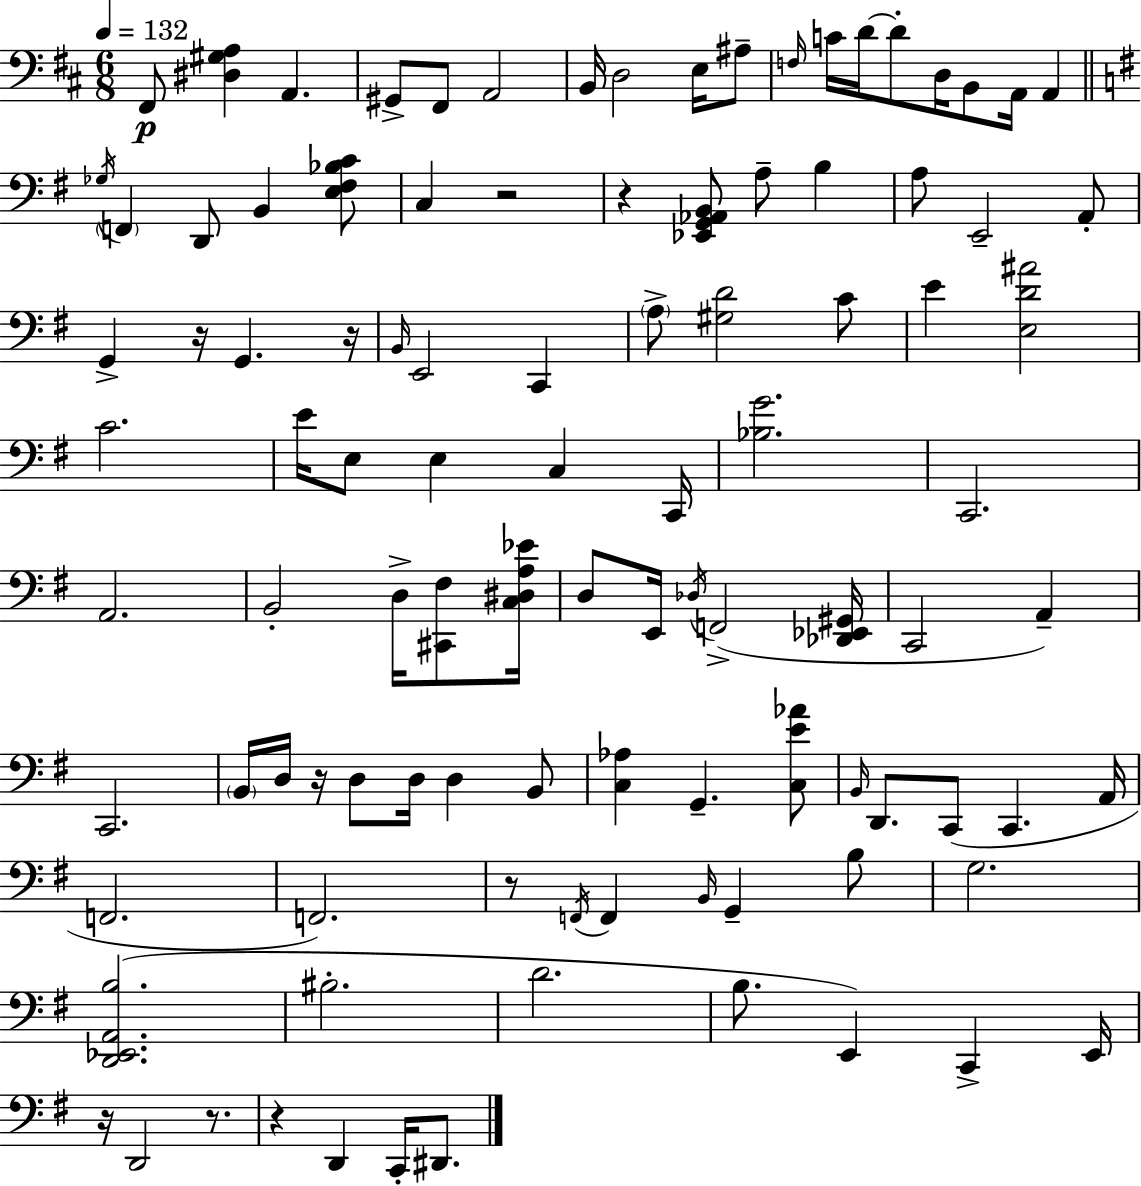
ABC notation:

X:1
T:
M:6/8
L:1/8
Q:1/4=132
K:D clef=bass
!p!F,, [^D,^G,A,]2 A,,3 | !accent!^G,, F,, A,,4 | B,,/2 D,4 E,/2 !tenuto!^A, | {=F,/2} =C/2 D/2- .D D,/2 B,, A,,/2 A,,2 ||
K:Em clef=bass
{/_G,/2} =F,,2 D,, B,,2 [E,^F,_B,C] | C,2 z4 | z2 [_E,,G,,_A,,B,,] !tenuto!=A, B,2 | A, !tenuto!E,,4 .A,, |
!accent!G,,2 z/2 G,,3 z/2 | {B,,/2} E,,4 C,,2 | !accent!A, [^G,D]4 C | E2 [E,D^A]4 |
C6 | E/2 E, E,2 C,2 C,,/2 | [_B,G]6 | C,,6 |
A,,6 | .B,,4 !accent!D,/2 [^C,,F,] [=C,^D,A,_E]/2 | D, E,,/2 {/_D,/2} (!accent!=F,,4 [_D,,_E,,^G,,]/2 | C,,4 !tenuto!A,,2) |
C,,6 | B,,/2 D,/2 z/2 D, D,/2 D,2 B,, | [C,_A,]2 !tenuto!G,,3 [C,E_A] | {B,,/2} D,,3/2 (C,, C,,3 A,,/2 |
=F,,6 | =F,,6) | z {/=F,,/2} =F,,2 {B,,/2} !tenuto!G,,2 B, | G,6 |
([D,,_E,,A,,B,]6 | .^B,6 | D6 | B,3/2 E,,2) !accent!C,,2 E,,/2 |
z/2 D,,4 z3/2 | z2 D,,2 .C,,/2 ^D,,3/2 |]